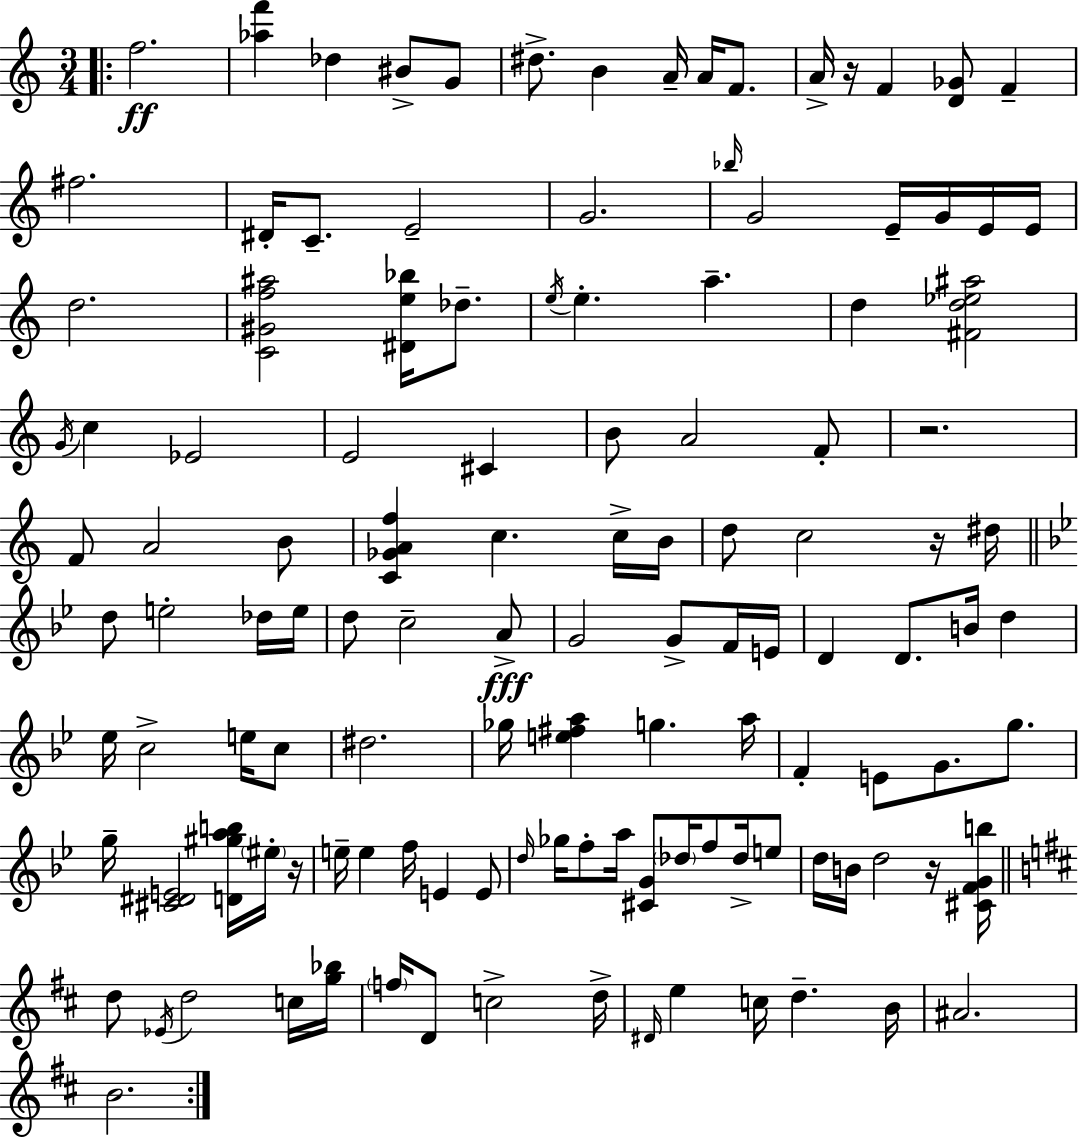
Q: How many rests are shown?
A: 5